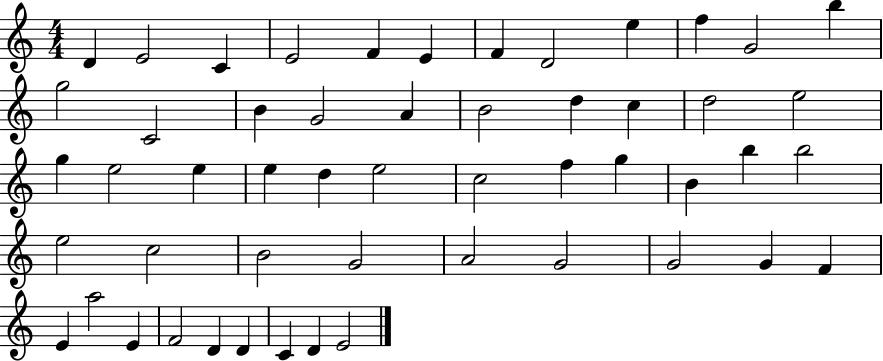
{
  \clef treble
  \numericTimeSignature
  \time 4/4
  \key c \major
  d'4 e'2 c'4 | e'2 f'4 e'4 | f'4 d'2 e''4 | f''4 g'2 b''4 | \break g''2 c'2 | b'4 g'2 a'4 | b'2 d''4 c''4 | d''2 e''2 | \break g''4 e''2 e''4 | e''4 d''4 e''2 | c''2 f''4 g''4 | b'4 b''4 b''2 | \break e''2 c''2 | b'2 g'2 | a'2 g'2 | g'2 g'4 f'4 | \break e'4 a''2 e'4 | f'2 d'4 d'4 | c'4 d'4 e'2 | \bar "|."
}